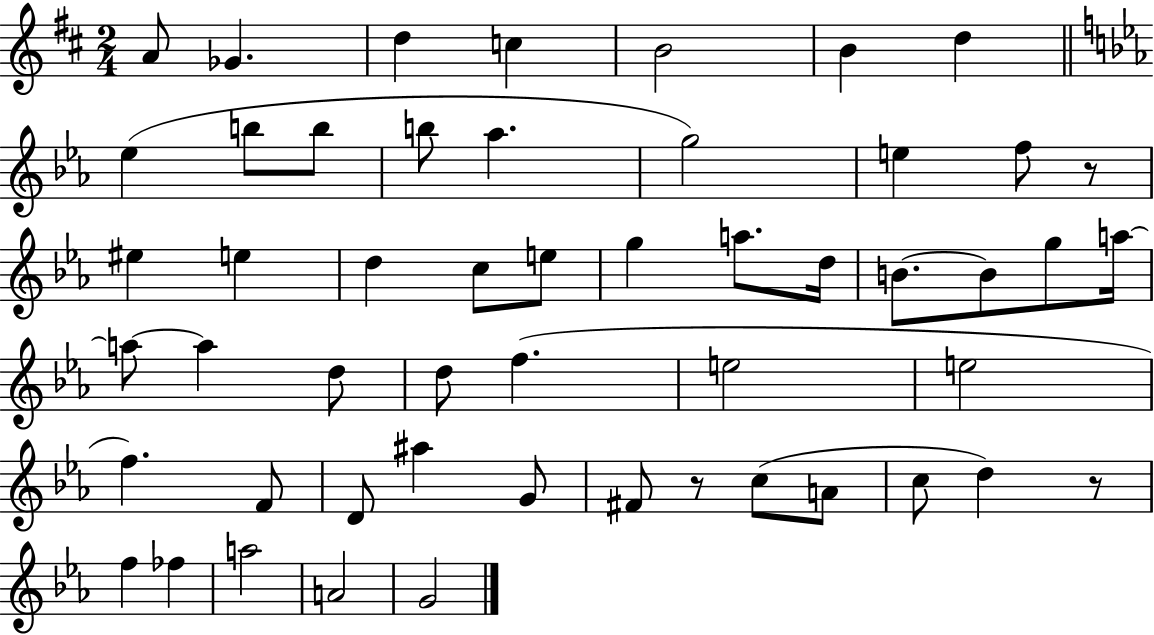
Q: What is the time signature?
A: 2/4